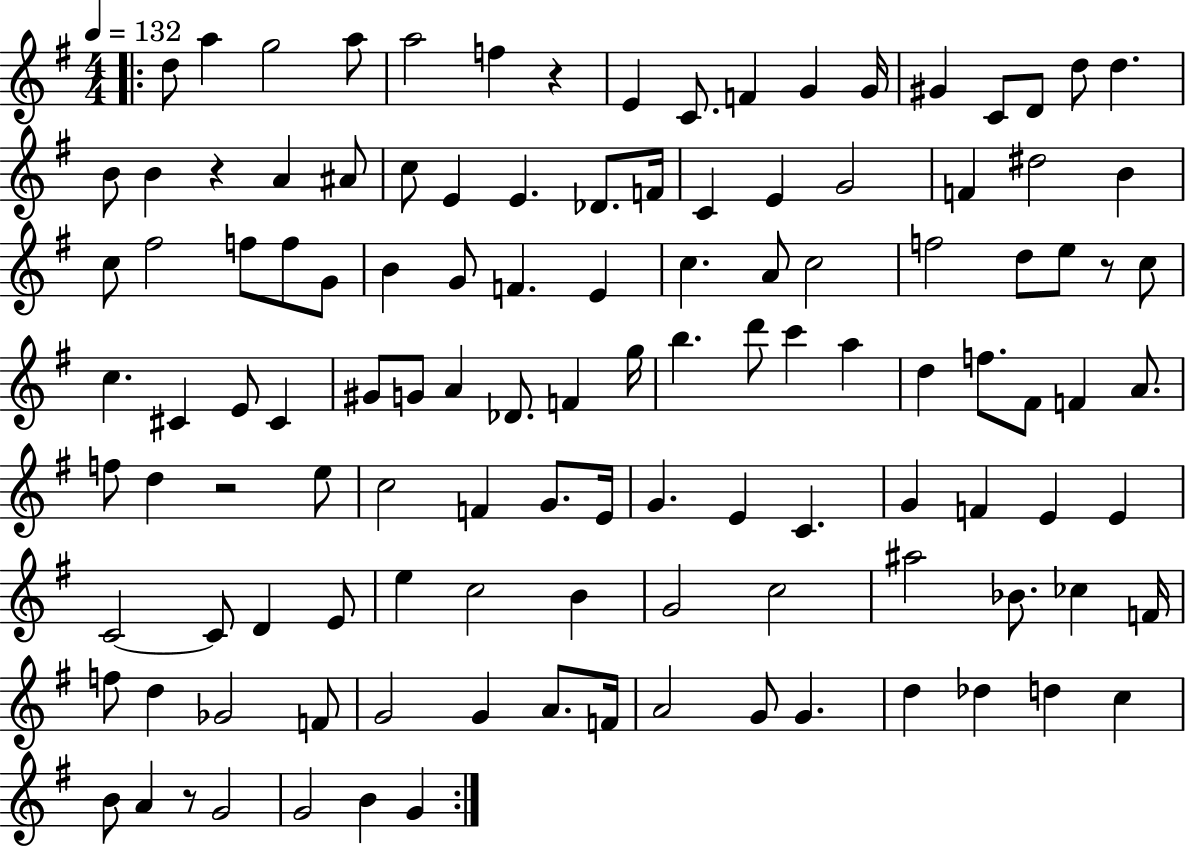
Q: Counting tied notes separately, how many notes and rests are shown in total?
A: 119